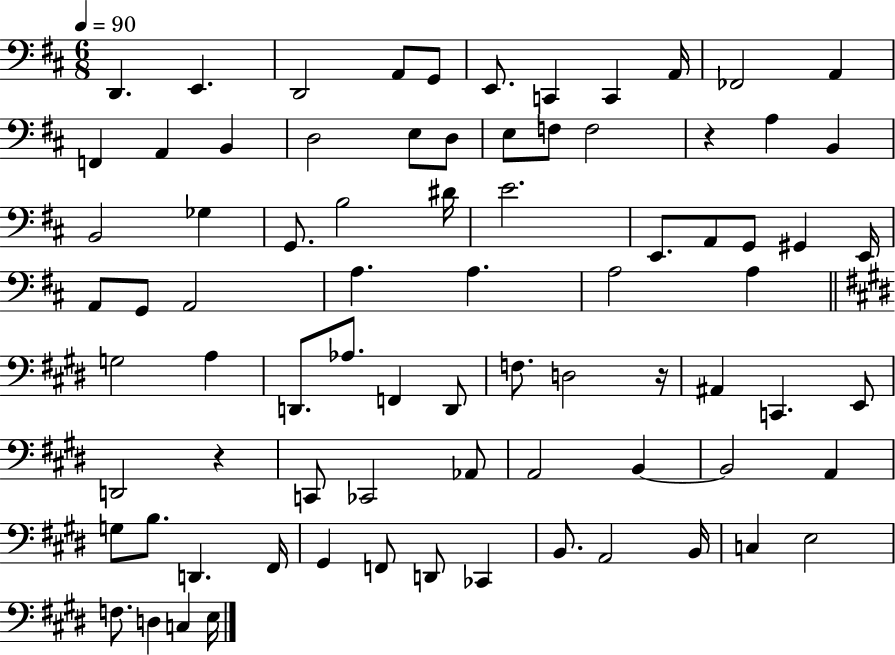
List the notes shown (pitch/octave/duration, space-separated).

D2/q. E2/q. D2/h A2/e G2/e E2/e. C2/q C2/q A2/s Fb2/h A2/q F2/q A2/q B2/q D3/h E3/e D3/e E3/e F3/e F3/h R/q A3/q B2/q B2/h Gb3/q G2/e. B3/h D#4/s E4/h. E2/e. A2/e G2/e G#2/q E2/s A2/e G2/e A2/h A3/q. A3/q. A3/h A3/q G3/h A3/q D2/e. Ab3/e. F2/q D2/e F3/e. D3/h R/s A#2/q C2/q. E2/e D2/h R/q C2/e Cb2/h Ab2/e A2/h B2/q B2/h A2/q G3/e B3/e. D2/q. F#2/s G#2/q F2/e D2/e Cb2/q B2/e. A2/h B2/s C3/q E3/h F3/e. D3/q C3/q E3/s